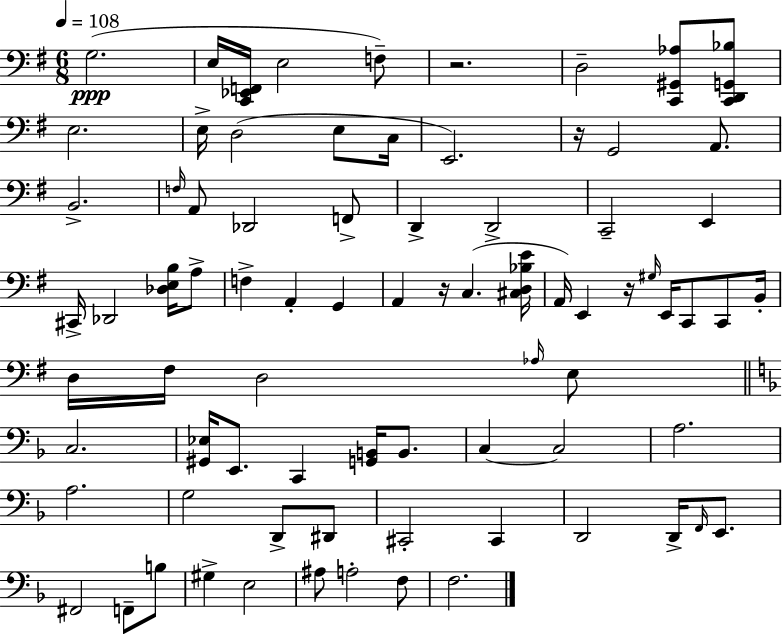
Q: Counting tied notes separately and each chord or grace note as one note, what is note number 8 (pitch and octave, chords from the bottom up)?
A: [C2,D2,G2,Bb3]